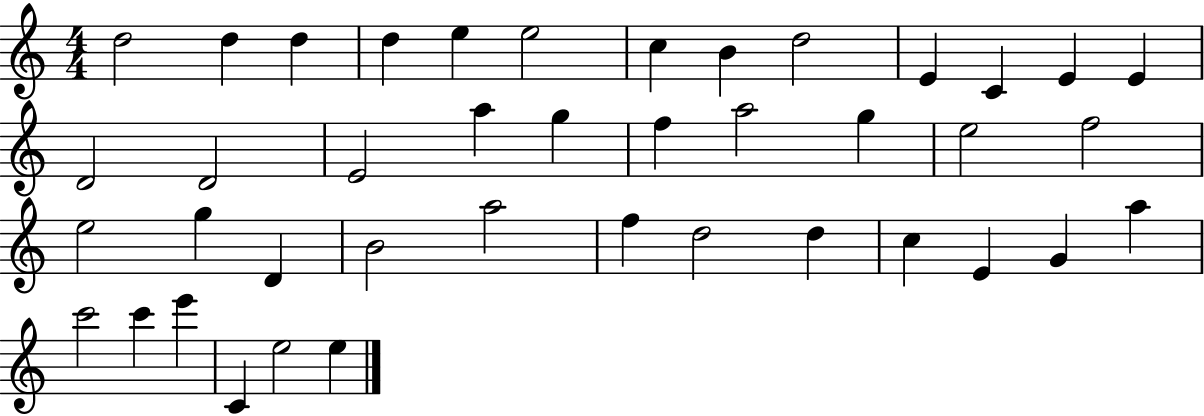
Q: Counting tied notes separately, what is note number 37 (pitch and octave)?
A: C6